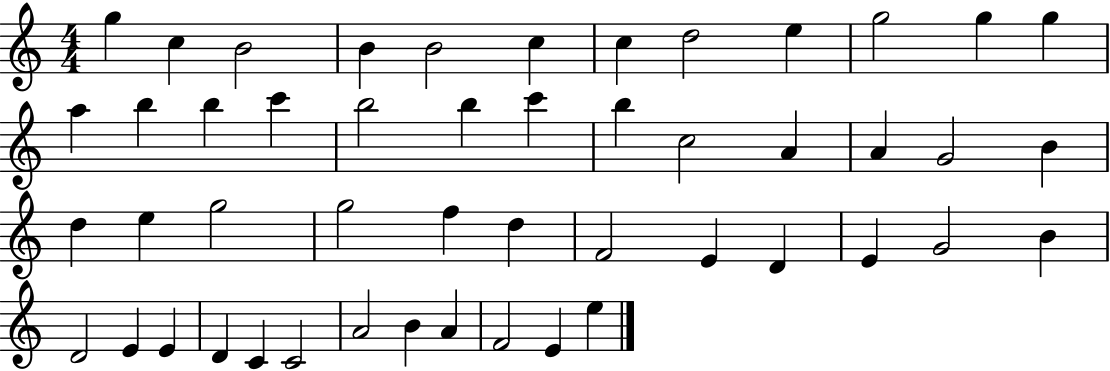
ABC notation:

X:1
T:
M:4/4
L:1/8
K:C
g2 c2 B4 | B2 B4 c2 | c2 d4 e2 | g4 g2 g2 |
a2 b2 b2 c'2 | b4 b2 c'2 | b2 c4 A2 | A2 G4 B2 |
d2 e2 g4 | g4 f2 d2 | F4 E2 D2 | E2 G4 B2 |
D4 E2 E2 | D2 C2 C4 | A4 B2 A2 | F4 E2 e2 |]